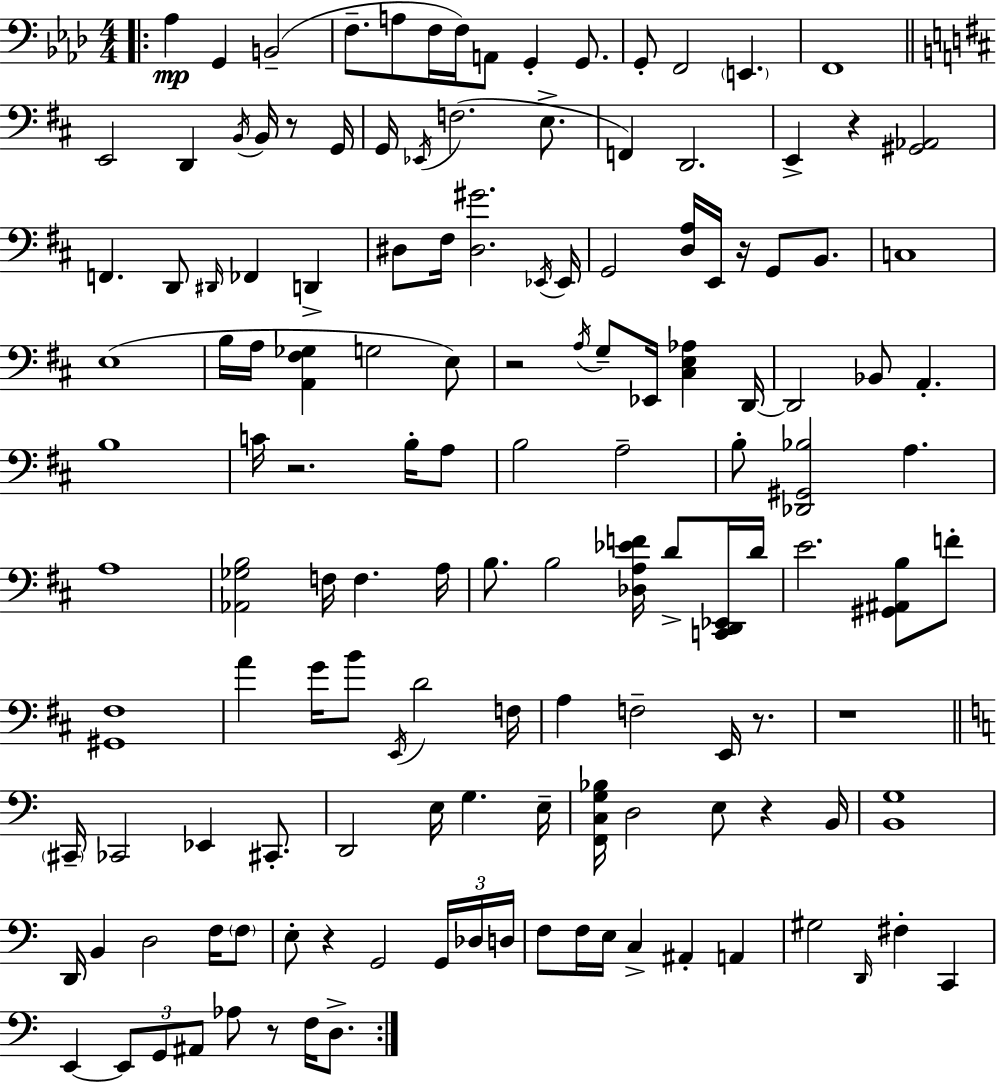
X:1
T:
M:4/4
L:1/8
K:Fm clef=bass
|: !mp!A,2 G,,2 (!tenuto!=B,,4 | !tenuto!F,3/2 =A, F,/2 F,/2) =A,, .G,,2 G,,3/2 | .G,, F,,4 =E,,3 | F,,8 ||
K:Bm clef=bass
E,,4 D,,2 {/B,,/2} B,,/2 z G,,/2 | G,,/2 {/_E,,/2} (=F,6 !accent!=E,3/2 | =F,,2) D,,6 | !accent!E,,2 z2 [^G,,_A,,]4 |
=F,,3 D,, {^D,,/2} _F,,2 !accent!=D,,2 | ^D, F,/2 [^D,^G]6 {/_E,,/2} _E,,/2 | G,,4 [D,A,]/2 E,,/2 z/2 G,, B,,3/2 | =C,8 |
(E,8 | B,/2 A,/2 [A,,F,_G,]2 =G,4 E,) | z4 {/A,/2} !tenuto!G, _E,,/2 [C,=E,_A,]2 D,,/2- | D,,4 _B,, .A,,3 |
B,8 | =C/2 z6 .B,/2 A, | B,4 !tenuto!A,4 | .B, [_D,,^G,,_B,]4 A,3 |
A,8 | [_A,,_G,B,]4 =F,/2 =F,3 =A,/2 | B,3/2 B,4 [_D,A,_E=F]/2 !accent!=D [=C,,=D,,_E,,]/2 =D/2 | E6 [^G,,^A,,B,] .=F |
[^G,,F,]8 | A2 G/2 B {/E,,/2} D4 =F,/2 | A,2 !tenuto!=F,4 E,,/2 z3/2 | z8 ||
K:C clef=bass
!tenuto!^C,,/2 _C,,4 _E,,2 .^C,,3/2 | D,,4 E,/2 G,3 !tenuto!E,/2 | [F,,C,G,_B,]/2 D,4 E, z2 =B,,/2 | [B,,G,]8 |
D,,/2 B,,2 D,4 F,/2 F, | .E, z2 G,,4 (3G,,/2 _D,/2 =D,/2 | F, F,/2 E,/2 !accent!C,2 .^A,,2 =A,,2 | ^G,4 {D,,/2} .^F,2 C,,2 |
E,,2- (3E,, G,, ^A,, _A, z F,/2 !accent!D,3/2 :|